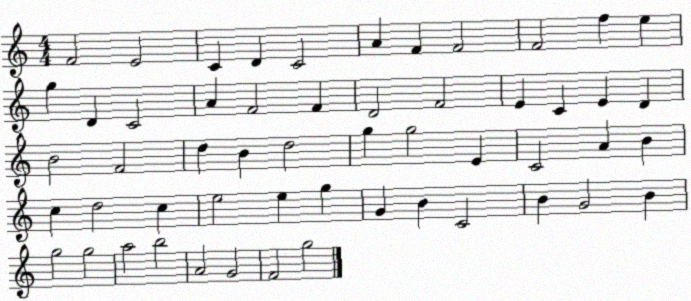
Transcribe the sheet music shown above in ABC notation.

X:1
T:
M:4/4
L:1/8
K:C
F4 E4 | C2 D2 C4 | A2 F2 F4 | F4 f2 e2 |
g2 D2 C4 | A2 F4 F2 | D4 F4 | E2 C2 E2 D2 |
B4 F4 | d2 B2 d4 | g2 g4 E2 | C4 A2 B2 |
c2 d4 c2 | e4 e2 g2 | G2 B2 C4 | B2 G4 B2 |
g4 g4 | a4 b4 | A4 G4 | F4 g4 |]